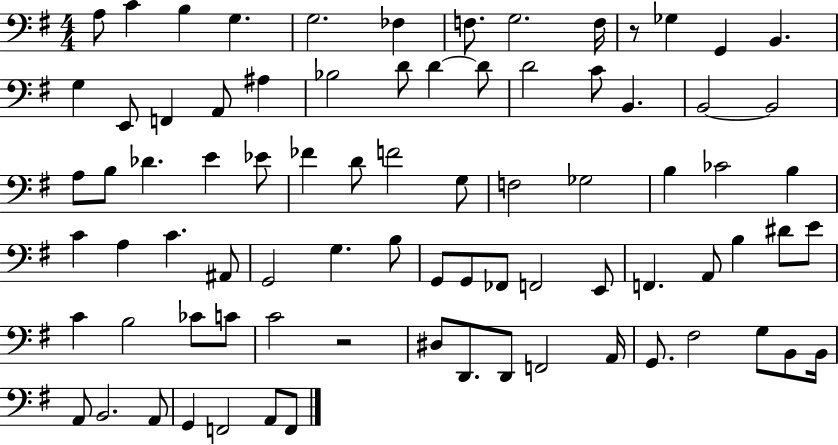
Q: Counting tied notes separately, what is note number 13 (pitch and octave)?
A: G3